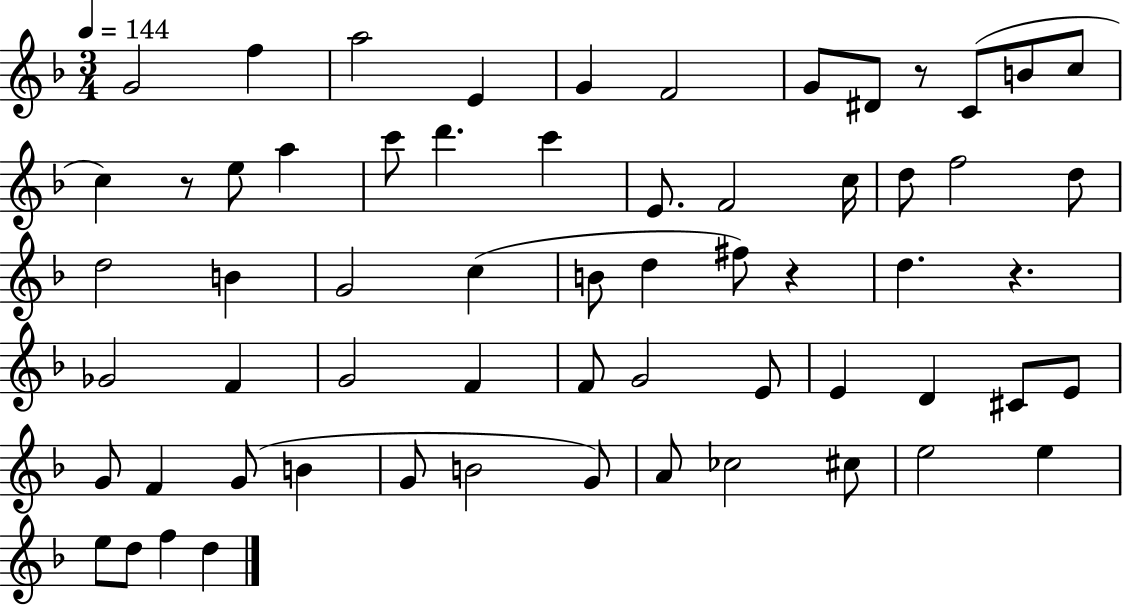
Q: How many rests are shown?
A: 4